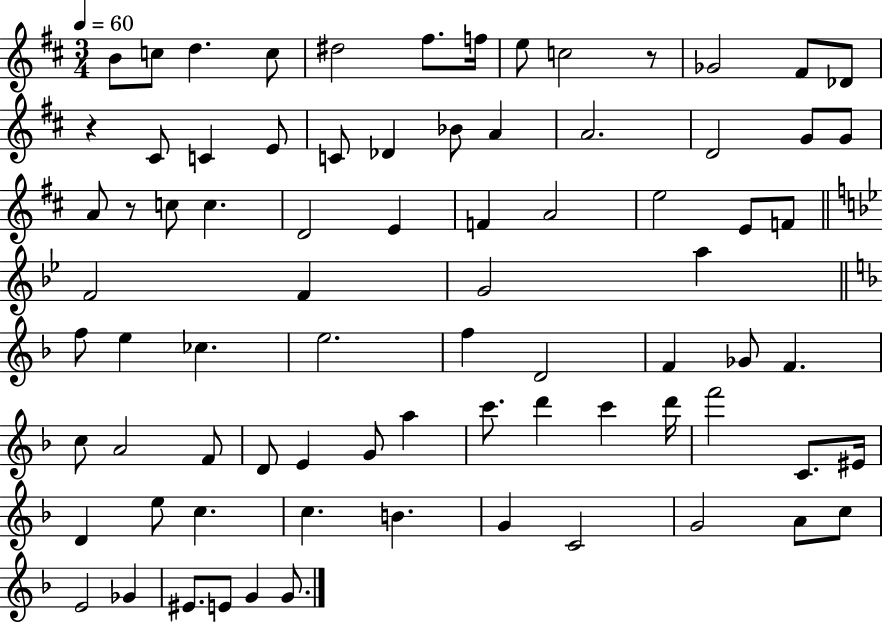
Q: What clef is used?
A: treble